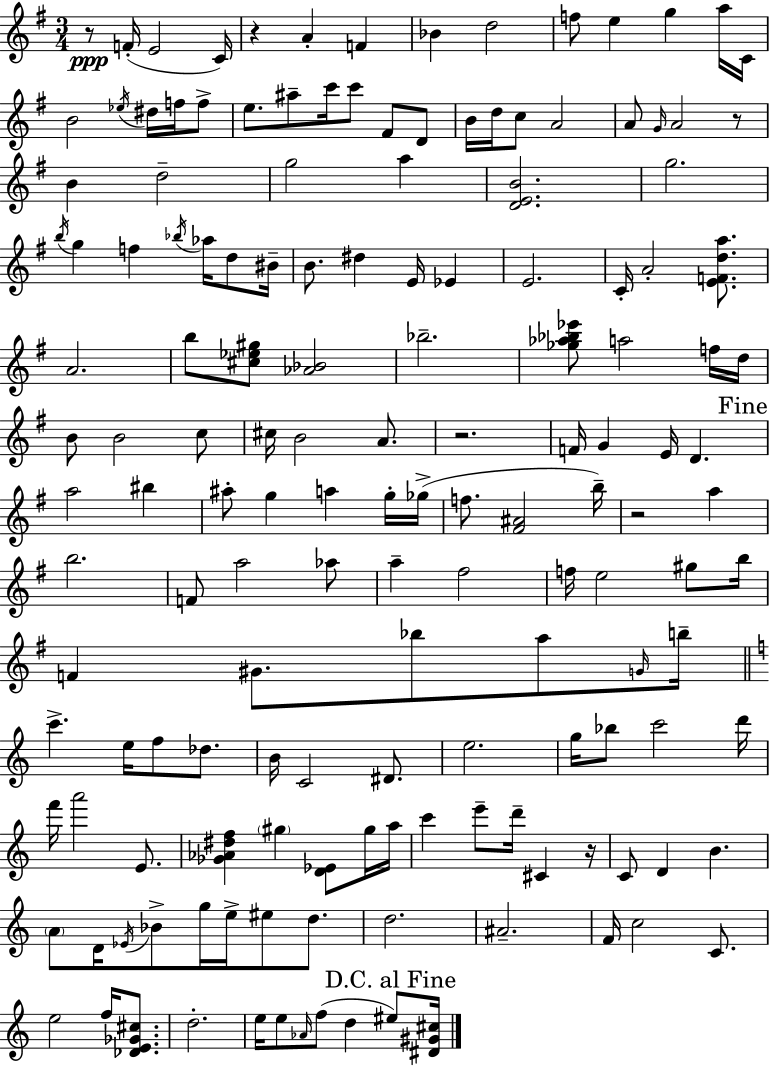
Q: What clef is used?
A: treble